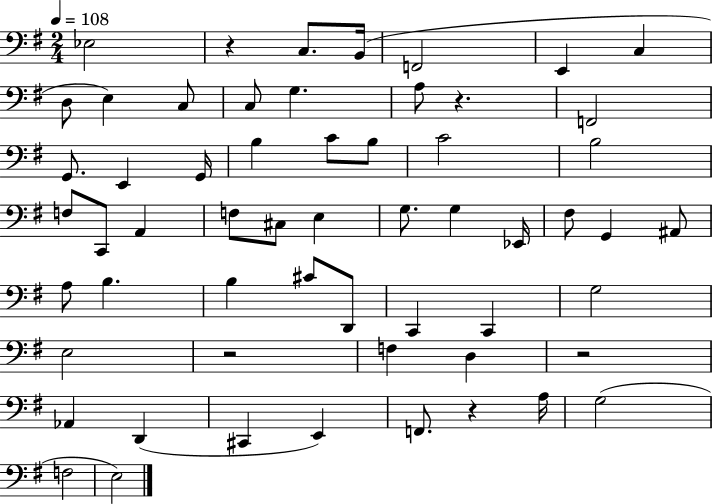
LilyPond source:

{
  \clef bass
  \numericTimeSignature
  \time 2/4
  \key g \major
  \tempo 4 = 108
  ees2 | r4 c8. b,16( | f,2 | e,4 c4 | \break d8 e4) c8 | c8 g4. | a8 r4. | f,2 | \break g,8. e,4 g,16 | b4 c'8 b8 | c'2 | b2 | \break f8 c,8 a,4 | f8 cis8 e4 | g8. g4 ees,16 | fis8 g,4 ais,8 | \break a8 b4. | b4 cis'8 d,8 | c,4 c,4 | g2 | \break e2 | r2 | f4 d4 | r2 | \break aes,4 d,4( | cis,4 e,4) | f,8. r4 a16 | g2( | \break f2 | e2) | \bar "|."
}